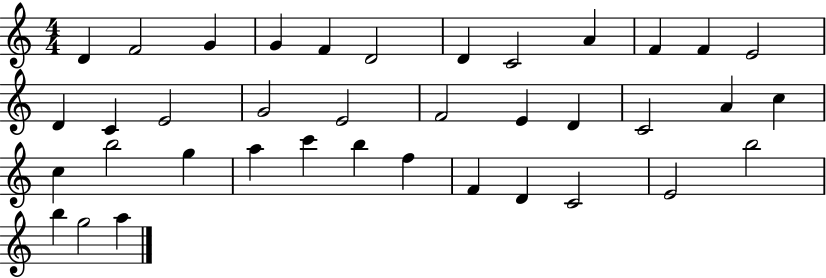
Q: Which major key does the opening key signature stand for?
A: C major